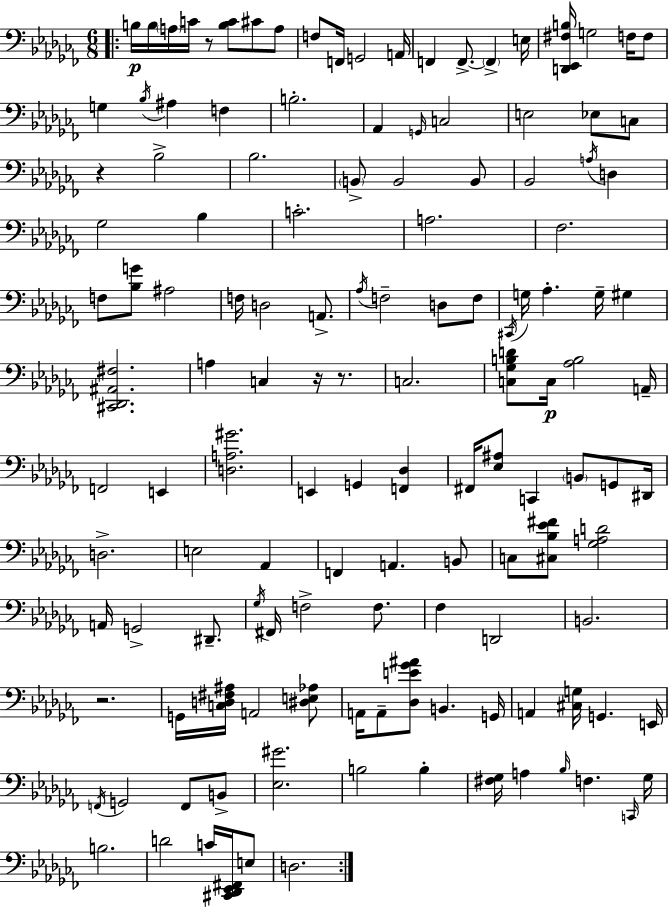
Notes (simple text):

B3/s B3/s A3/s C4/s R/e [B3,C4]/e C#4/e A3/e F3/e F2/s G2/h A2/s F2/q F2/e. F2/q E3/s [D2,Eb2,F#3,B3]/s G3/h F3/s F3/e G3/q {Bb3/s} A#3/q F3/q B3/h. Ab2/q {G2/s} C3/h E3/h Eb3/e C3/e R/q Bb3/h Bb3/h. B2/e B2/h B2/e Bb2/h {A3/s} D3/q Gb3/h Bb3/q C4/h. A3/h. Fb3/h. F3/e [Bb3,G4]/e A#3/h F3/s D3/h A2/e. {Ab3/s} F3/h D3/e F3/e {C#2/s} G3/s Ab3/q. G3/s G#3/q [C#2,Db2,A#2,F#3]/h. A3/q C3/q R/s R/e. C3/h. [C3,Gb3,B3,D4]/e C3/s [Ab3,B3]/h A2/s F2/h E2/q [D3,A3,G#4]/h. E2/q G2/q [F2,Db3]/q F#2/s [Eb3,A#3]/e C2/q B2/e G2/e D#2/s D3/h. E3/h Ab2/q F2/q A2/q. B2/e C3/e [C#3,Bb3,Eb4,F#4]/e [Gb3,A3,D4]/h A2/s G2/h D#2/e. {Gb3/s} F#2/s F3/h F3/e. Fb3/q D2/h B2/h. R/h. G2/s [C3,D3,F#3,A#3]/s A2/h [D#3,E3,Ab3]/e A2/s A2/e [Db3,E4,Gb4,A#4]/e B2/q. G2/s A2/q [C#3,G3]/s G2/q. E2/s {F2/s} G2/h F2/e B2/e [Eb3,G#4]/h. B3/h B3/q [F#3,Gb3]/s A3/q {Bb3/s} F3/q. {C2/s} Gb3/s B3/h. D4/h C4/s [C#2,Db2,Eb2,F#2]/s E3/e D3/h.